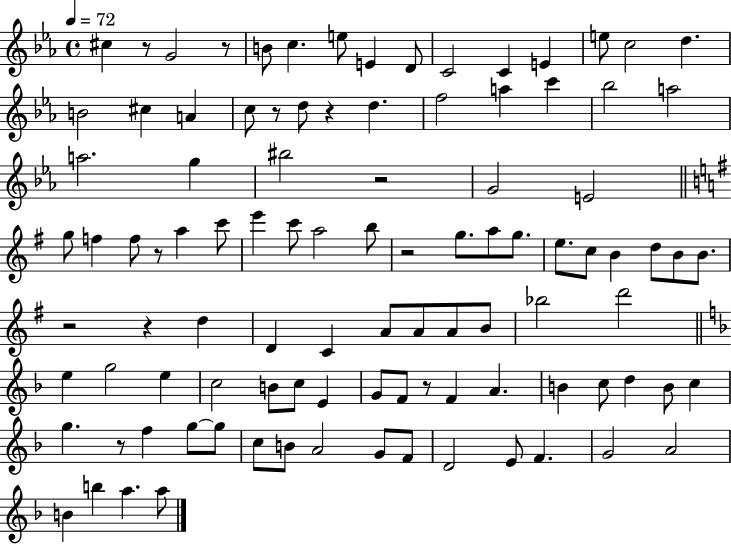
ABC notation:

X:1
T:
M:C
L:1/8
Q:1/4=72
K:Eb
^c2 z G4 z | =B c3 =e =E2 D | C4 C2 =E2 | =e c4 d3 |
=B4 ^c2 =A2 | c z d z2 d3 | f4 =a2 c'2 | b4 =a4 |
=a6 g2 | ^b4 z4 | G4 =E4 ||
K:Em
g =f2 =f z a2 c' | e'2 c' a4 b | z4 g3/2 a g3/2 | e3/2 c B2 d B B3/2 |
z4 z2 d2 | D2 C2 A A A B | _b4 d'4 ||
K:F
e2 g4 e2 | c4 =B c E2 | G F z F2 A3 | =B2 c d2 =B c2 |
g3 z f2 g- g | c =B A4 G F | D4 E F3 | G4 A4 |
=B2 =b2 a3 a |]